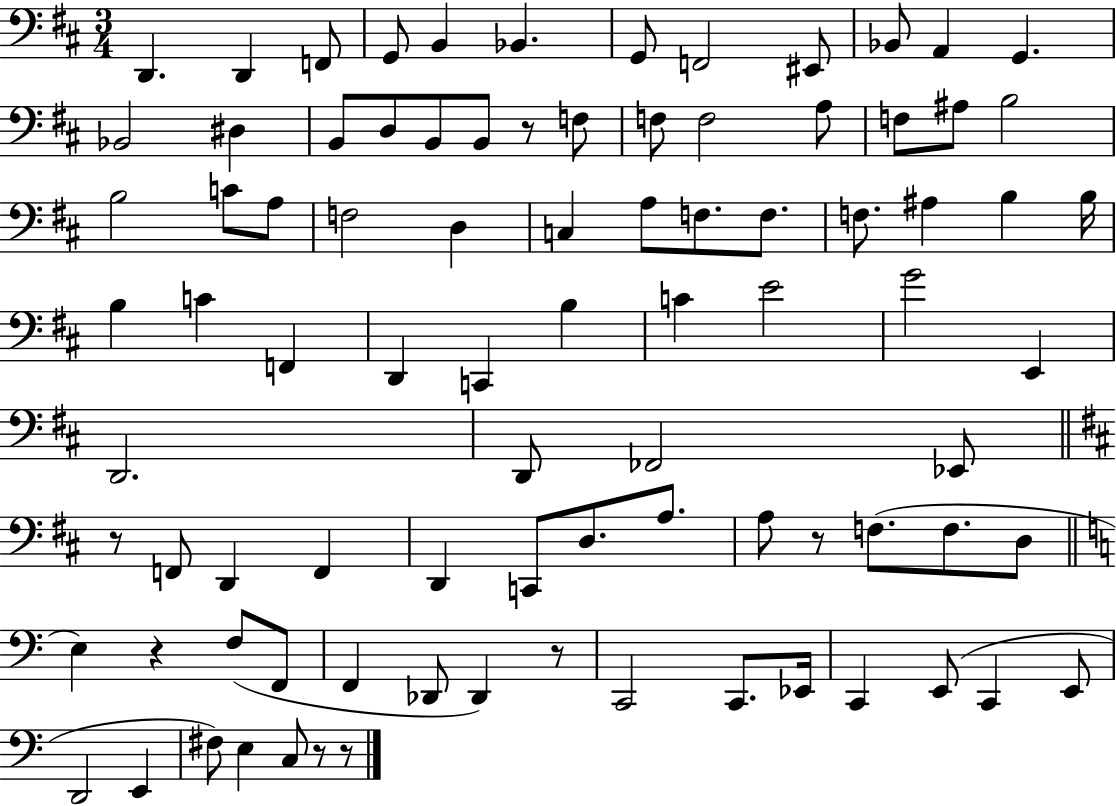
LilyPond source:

{
  \clef bass
  \numericTimeSignature
  \time 3/4
  \key d \major
  d,4. d,4 f,8 | g,8 b,4 bes,4. | g,8 f,2 eis,8 | bes,8 a,4 g,4. | \break bes,2 dis4 | b,8 d8 b,8 b,8 r8 f8 | f8 f2 a8 | f8 ais8 b2 | \break b2 c'8 a8 | f2 d4 | c4 a8 f8. f8. | f8. ais4 b4 b16 | \break b4 c'4 f,4 | d,4 c,4 b4 | c'4 e'2 | g'2 e,4 | \break d,2. | d,8 fes,2 ees,8 | \bar "||" \break \key b \minor r8 f,8 d,4 f,4 | d,4 c,8 d8. a8. | a8 r8 f8.( f8. d8 | \bar "||" \break \key a \minor e4) r4 f8( f,8 | f,4 des,8 des,4) r8 | c,2 c,8. ees,16 | c,4 e,8( c,4 e,8 | \break d,2 e,4 | fis8) e4 c8 r8 r8 | \bar "|."
}